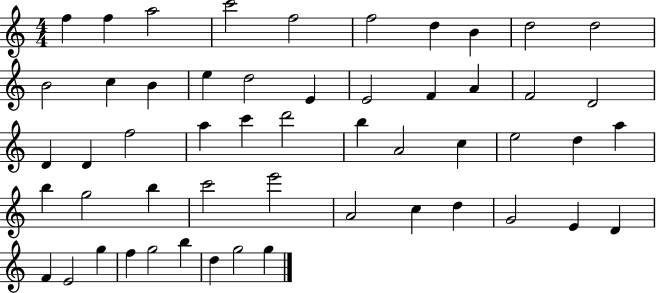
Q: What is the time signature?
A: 4/4